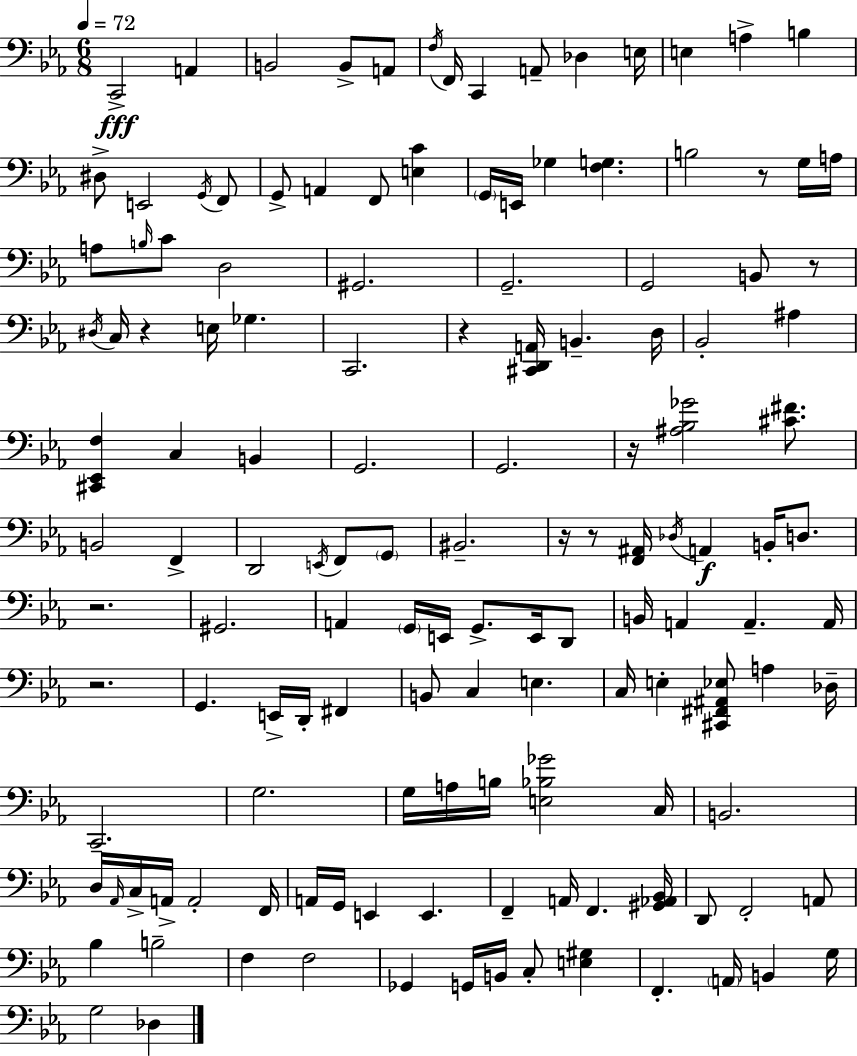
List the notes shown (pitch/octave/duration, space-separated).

C2/h A2/q B2/h B2/e A2/e {F3/s} F2/s C2/q A2/e Db3/q E3/s E3/q A3/q B3/q D#3/e E2/h {G2/s} F2/e G2/e A2/q F2/e [E3,C4]/q G2/s E2/s Gb3/q [F3,G3]/q. B3/h R/e G3/s A3/s A3/e {B3/s} C4/e D3/h G#2/h. G2/h. G2/h B2/e R/e {D#3/s} C3/s R/q E3/s Gb3/q. C2/h. R/q [C#2,D2,A2]/s B2/q. D3/s Bb2/h A#3/q [C#2,Eb2,F3]/q C3/q B2/q G2/h. G2/h. R/s [A#3,Bb3,Gb4]/h [C#4,F#4]/e. B2/h F2/q D2/h {E2/s} F2/e G2/e B#2/h. R/s R/e [F2,A#2]/s {Db3/s} A2/q B2/s D3/e. R/h. G#2/h. A2/q G2/s E2/s G2/e. E2/s D2/e B2/s A2/q A2/q. A2/s R/h. G2/q. E2/s D2/s F#2/q B2/e C3/q E3/q. C3/s E3/q [C#2,F#2,A#2,Eb3]/e A3/q Db3/s C2/h. G3/h. G3/s A3/s B3/s [E3,Bb3,Gb4]/h C3/s B2/h. D3/s {Ab2/s} C3/s A2/s A2/h F2/s A2/s G2/s E2/q E2/q. F2/q A2/s F2/q. [G#2,Ab2,Bb2]/s D2/e F2/h A2/e Bb3/q B3/h F3/q F3/h Gb2/q G2/s B2/s C3/e [E3,G#3]/q F2/q. A2/s B2/q G3/s G3/h Db3/q